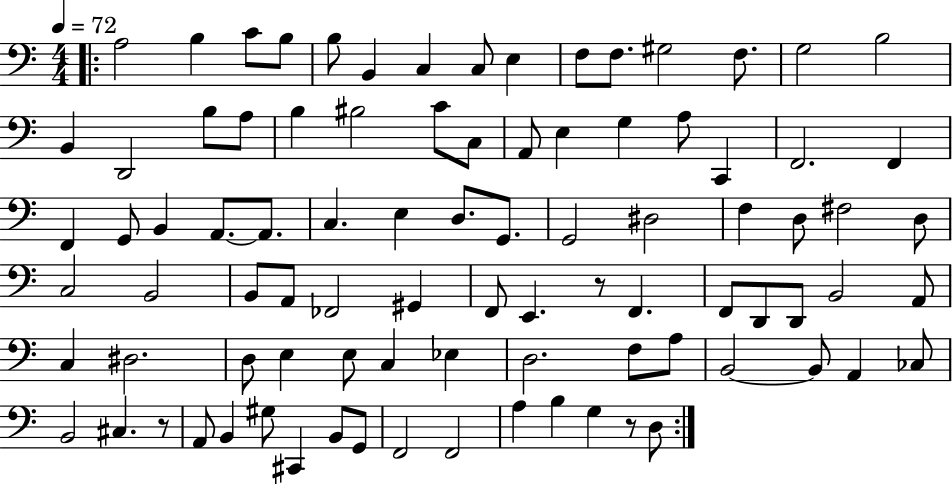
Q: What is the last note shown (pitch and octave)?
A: D3